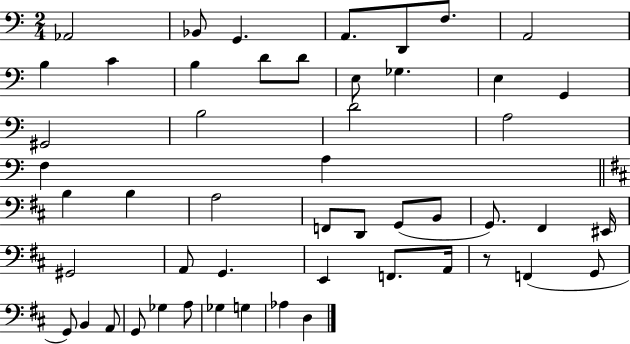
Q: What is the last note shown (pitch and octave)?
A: D3